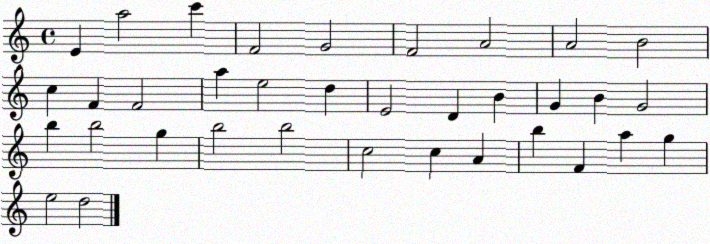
X:1
T:
M:C
L:1/8
K:C
E2 a4 c'2 | F4 G4 | F4 A4 | A4 B4 |
c2 F2 F4 | a2 e4 d2 | E4 D2 B2 | G2 B2 G4 |
b2 b4 g2 | b4 b4 | c4 c2 A2 | b2 F2 a2 g2 |
e4 d4 |]